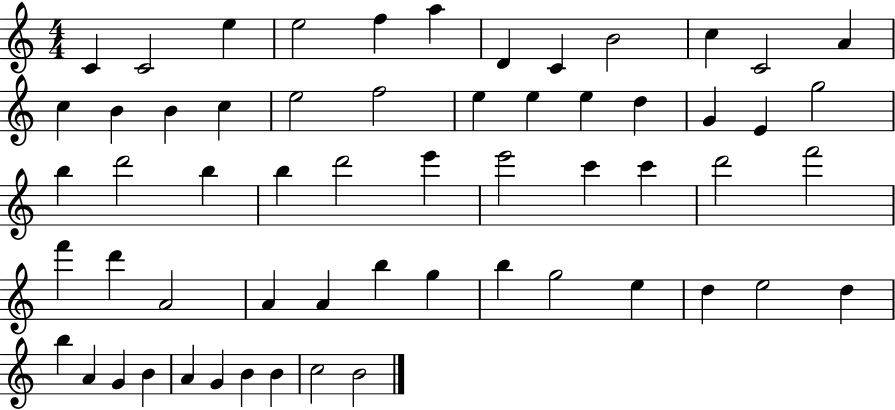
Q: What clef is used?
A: treble